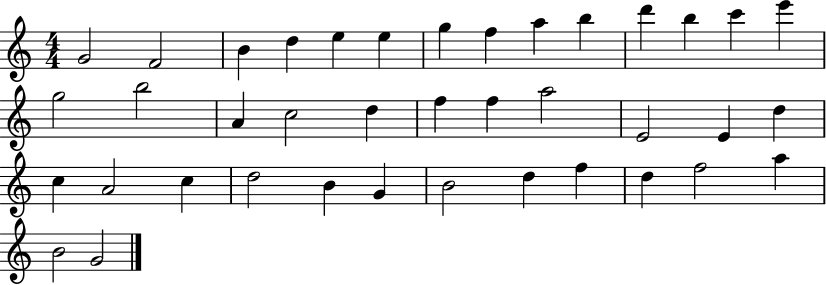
X:1
T:
M:4/4
L:1/8
K:C
G4 F4 | B2 d2 e2 e2 | g2 f2 a2 b2 | d'2 b2 c'2 e'2 |
g4 b4 | A2 c4 d2 | f2 f2 a4 | E4 E2 d2 |
c2 A4 c2 | d4 B2 G2 | B4 d2 f2 | d2 f4 a2 |
B4 G4 |]